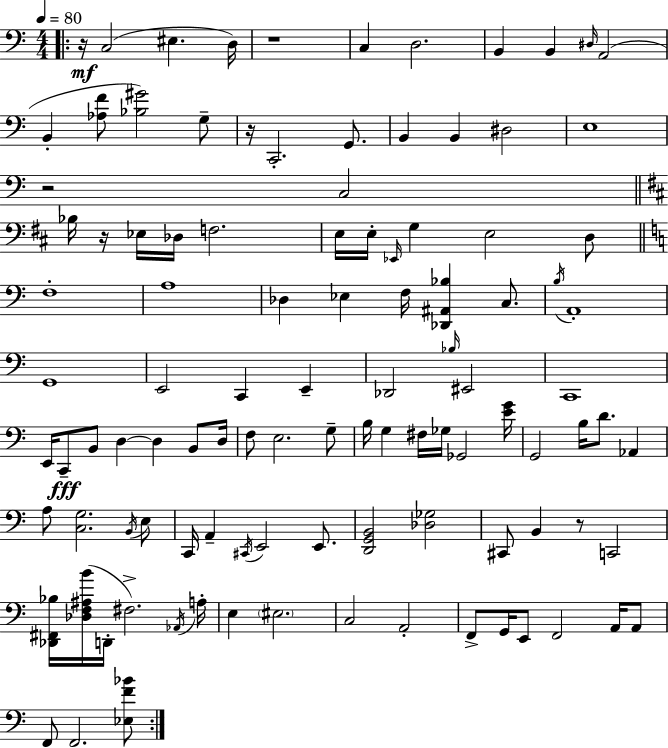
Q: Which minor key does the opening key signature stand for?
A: A minor